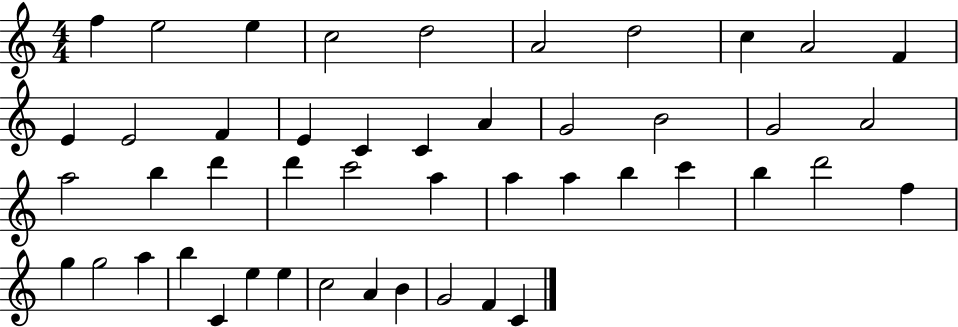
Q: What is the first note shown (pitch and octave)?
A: F5